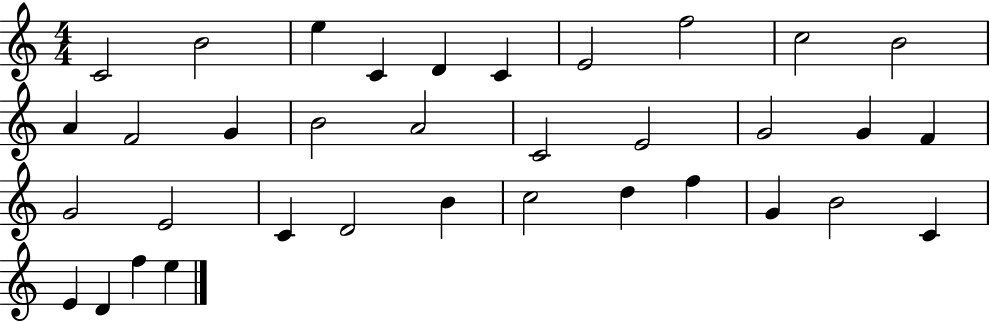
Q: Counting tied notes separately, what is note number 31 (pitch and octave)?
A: C4